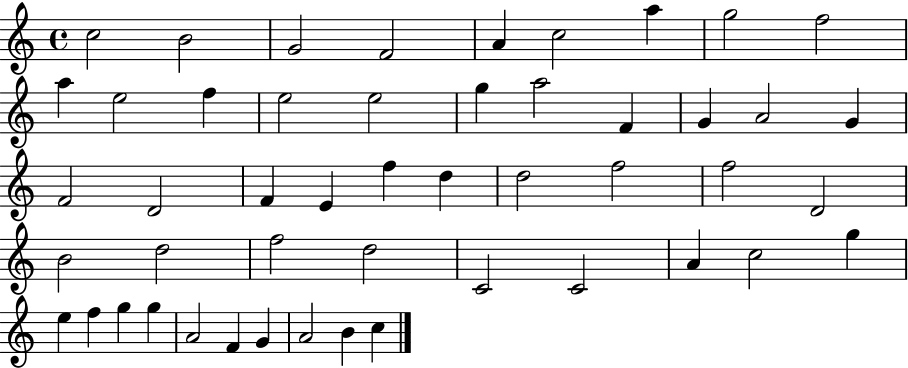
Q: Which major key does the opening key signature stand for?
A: C major